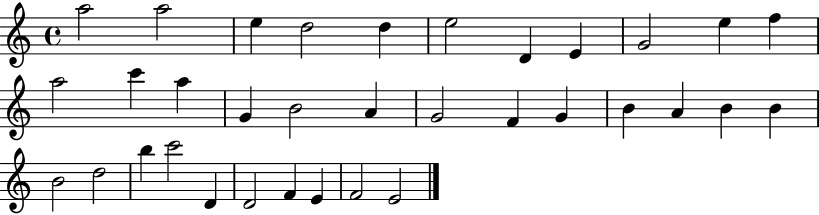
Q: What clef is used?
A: treble